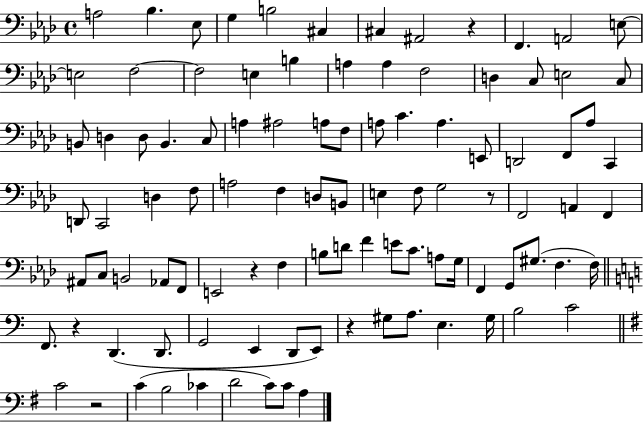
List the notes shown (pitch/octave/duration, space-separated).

A3/h Bb3/q. Eb3/e G3/q B3/h C#3/q C#3/q A#2/h R/q F2/q. A2/h E3/e E3/h F3/h F3/h E3/q B3/q A3/q A3/q F3/h D3/q C3/e E3/h C3/e B2/e D3/q D3/e B2/q. C3/e A3/q A#3/h A3/e F3/e A3/e C4/q. A3/q. E2/e D2/h F2/e Ab3/e C2/q D2/e C2/h D3/q F3/e A3/h F3/q D3/e B2/e E3/q F3/e G3/h R/e F2/h A2/q F2/q A#2/e C3/e B2/h Ab2/e F2/e E2/h R/q F3/q B3/e D4/e F4/q E4/e C4/e. A3/e G3/s F2/q G2/e G#3/e. F3/q. F3/s F2/e. R/q D2/q. D2/e. G2/h E2/q D2/e E2/e R/q G#3/e A3/e. E3/q. G#3/s B3/h C4/h C4/h R/h C4/q B3/h Cb4/q D4/h C4/e C4/e A3/q